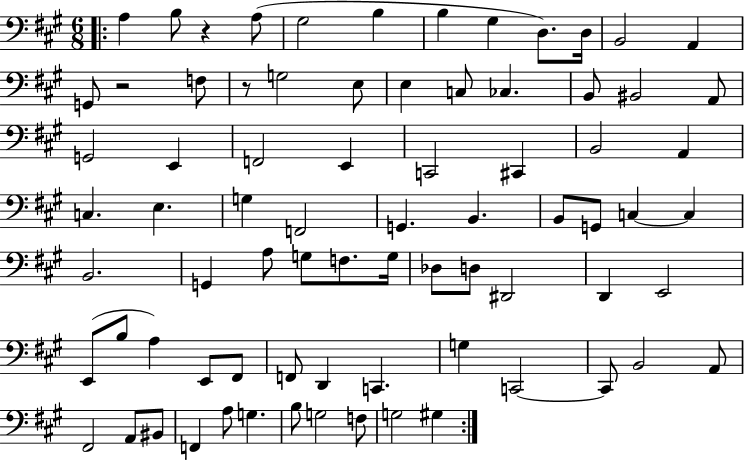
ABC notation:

X:1
T:
M:6/8
L:1/8
K:A clef=bass
|: A,2 B, z2 (A, | G,4 B,2 | B,2 G,2 D,3/2) D,/2 | B,,4 A,,2 |
=G,, z4 =F, | z =G,4 E, | E,2 =C, _C,3 | B,, ^B,,4 A,, |
=G,,4 E,,2 | =F,,4 E,,2 | =C,,4 ^C,,2 | B,,4 A,,2 |
=C,3 E,3 | =G,2 =F,,4 | =G,,3 B,,3 | B,, =G,, =C,2- =C,2 |
B,,6 | =G,,2 A, =G, =F,3/2 =G,/2 | _D, =D, ^D,,4 | D,,2 E,,4 |
(E,, B, A,2) E,, F,, | =F,, D,,2 =C,,3 | =G,2 =C,,4- | =C,, B,,4 A,, |
F,,4 A,, ^B,, | =F,,2 A, =G,3 | B, =G,4 =F, | =G,4 ^G,2 :|